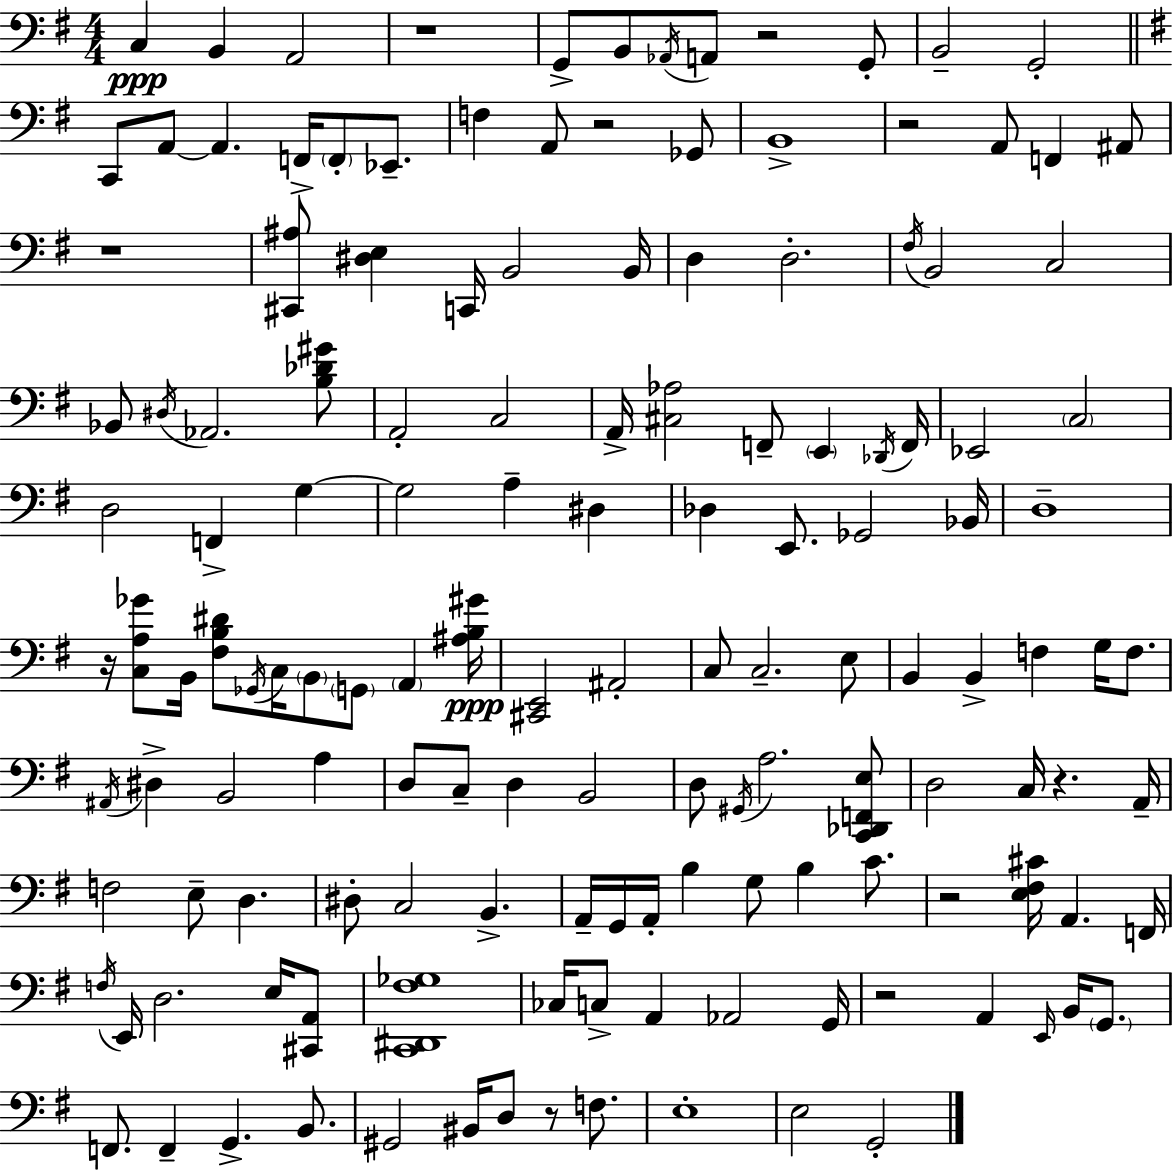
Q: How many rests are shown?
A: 10